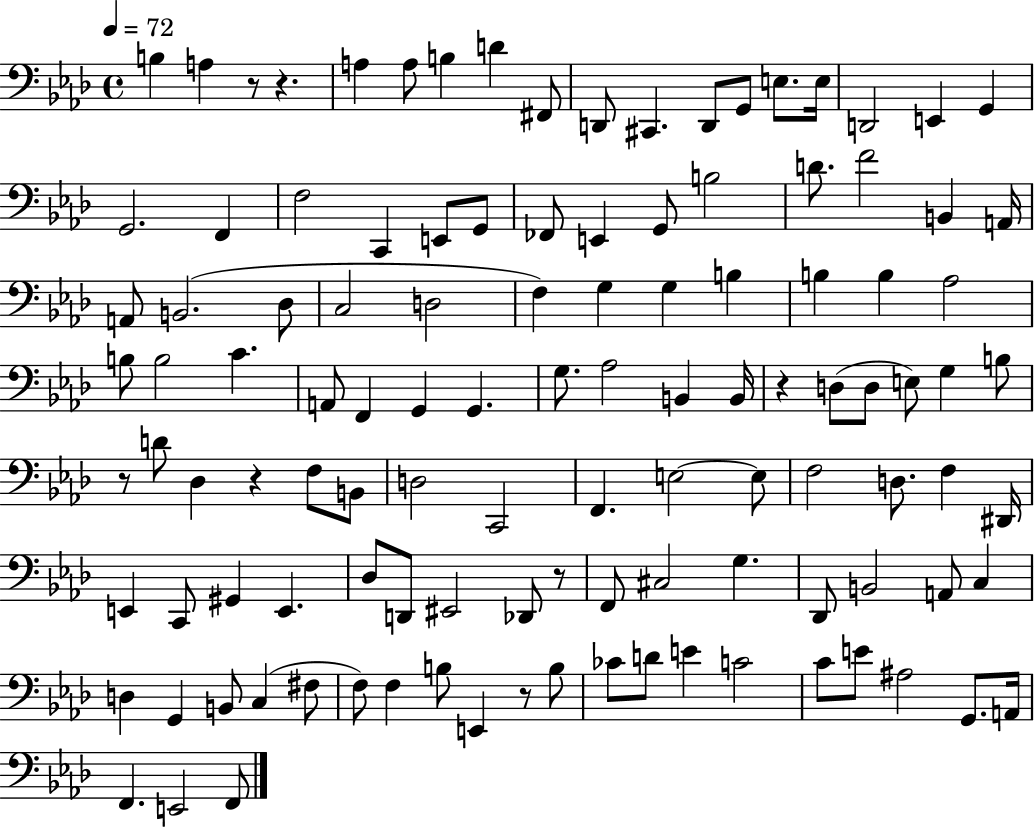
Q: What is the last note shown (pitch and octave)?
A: F2